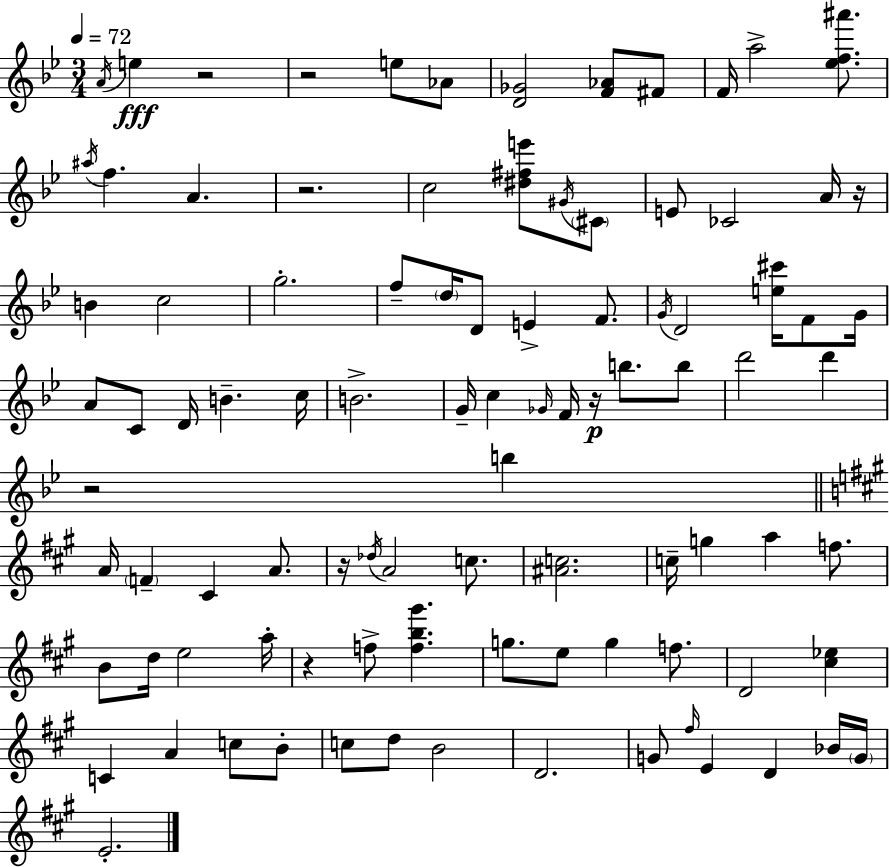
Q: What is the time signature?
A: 3/4